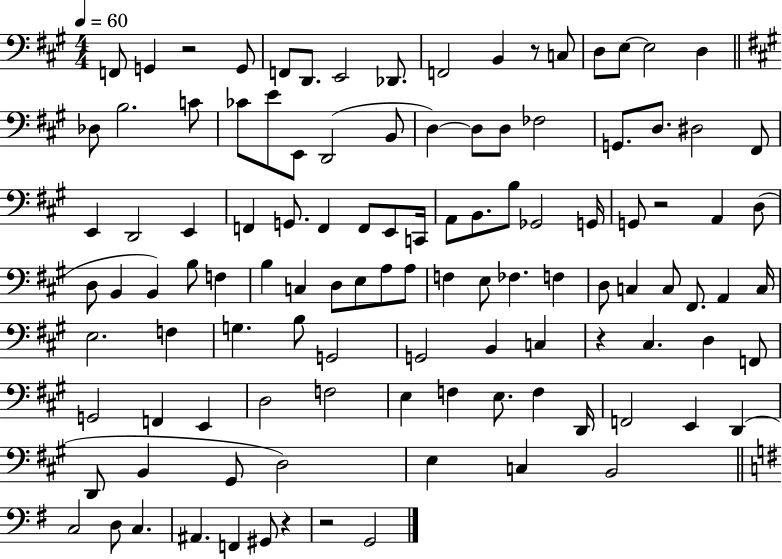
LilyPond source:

{
  \clef bass
  \numericTimeSignature
  \time 4/4
  \key a \major
  \tempo 4 = 60
  f,8 g,4 r2 g,8 | f,8 d,8. e,2 des,8. | f,2 b,4 r8 c8 | d8 e8~ e2 d4 | \break \bar "||" \break \key a \major des8 b2. c'8 | ces'8 e'8 e,8 d,2( b,8 | d4~) d8 d8 fes2 | g,8. d8. dis2 fis,8 | \break e,4 d,2 e,4 | f,4 g,8. f,4 f,8 e,8 c,16 | a,8 b,8. b8 ges,2 g,16 | g,8 r2 a,4 d8( | \break d8 b,4 b,4) b8 f4 | b4 c4 d8 e8 a8 a8 | f4 e8 fes4. f4 | d8 c4 c8 fis,8. a,4 c16 | \break e2. f4 | g4. b8 g,2 | g,2 b,4 c4 | r4 cis4. d4 f,8 | \break g,2 f,4 e,4 | d2 f2 | e4 f4 e8. f4 d,16 | f,2 e,4 d,4( | \break d,8 b,4 gis,8 d2) | e4 c4 b,2 | \bar "||" \break \key e \minor c2 d8 c4. | ais,4. f,4 gis,8 r4 | r2 g,2 | \bar "|."
}